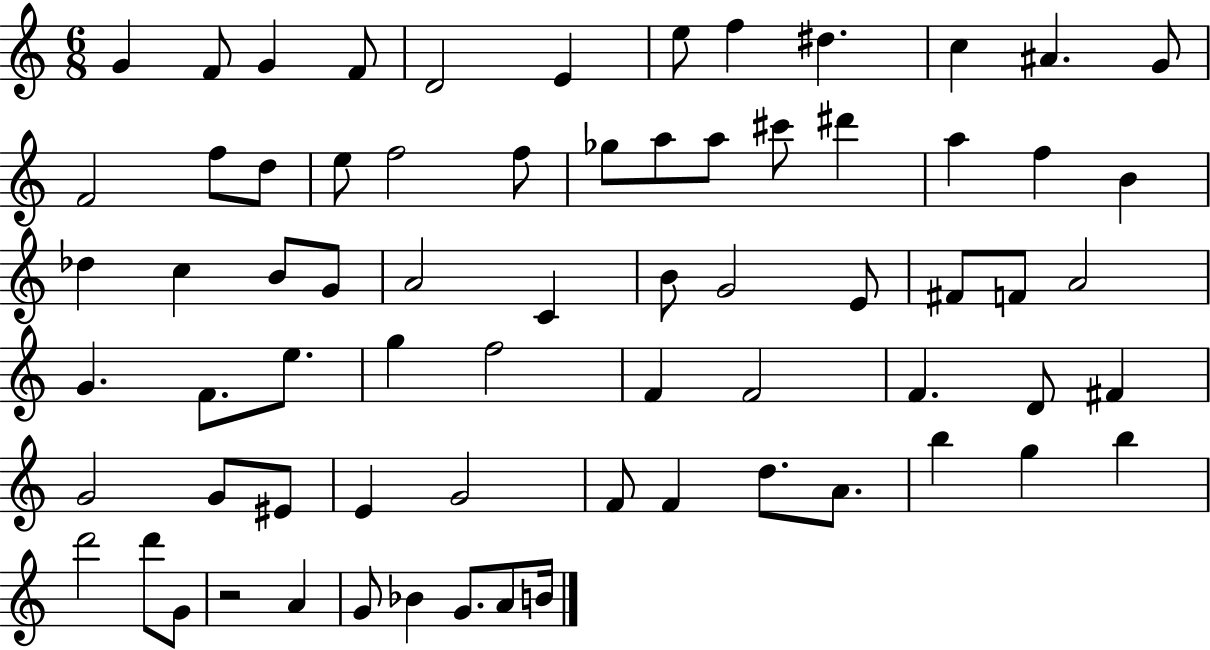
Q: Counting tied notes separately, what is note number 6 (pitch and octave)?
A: E4